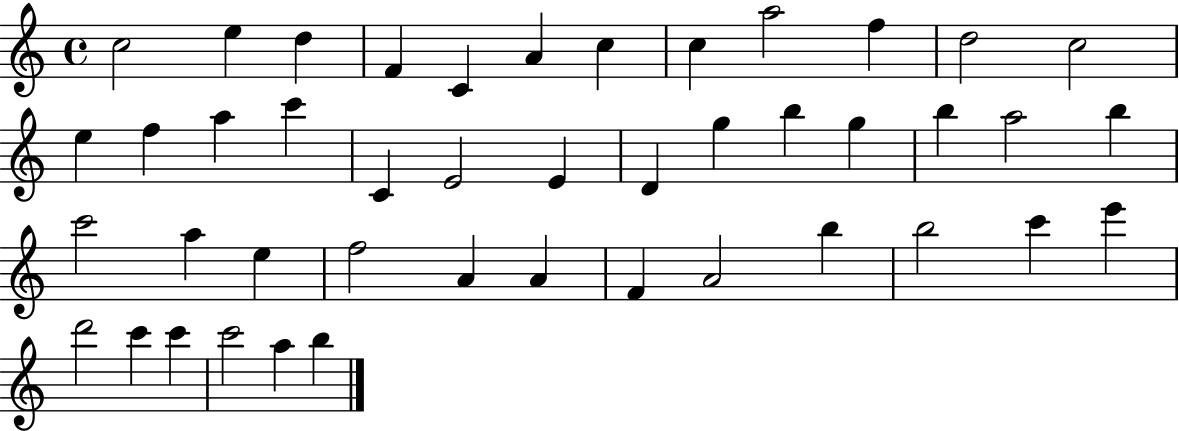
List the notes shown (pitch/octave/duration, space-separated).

C5/h E5/q D5/q F4/q C4/q A4/q C5/q C5/q A5/h F5/q D5/h C5/h E5/q F5/q A5/q C6/q C4/q E4/h E4/q D4/q G5/q B5/q G5/q B5/q A5/h B5/q C6/h A5/q E5/q F5/h A4/q A4/q F4/q A4/h B5/q B5/h C6/q E6/q D6/h C6/q C6/q C6/h A5/q B5/q